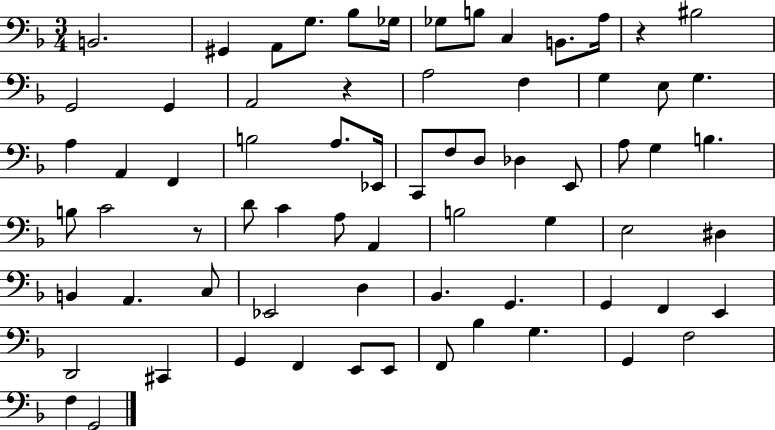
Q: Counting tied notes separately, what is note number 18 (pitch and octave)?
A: G3